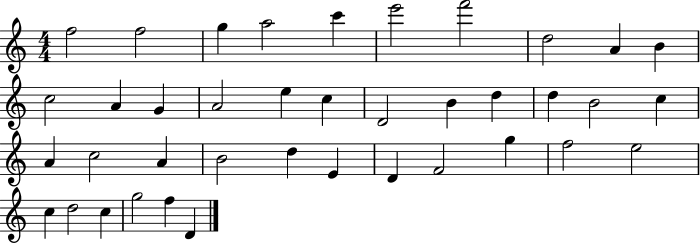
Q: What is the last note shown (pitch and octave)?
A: D4